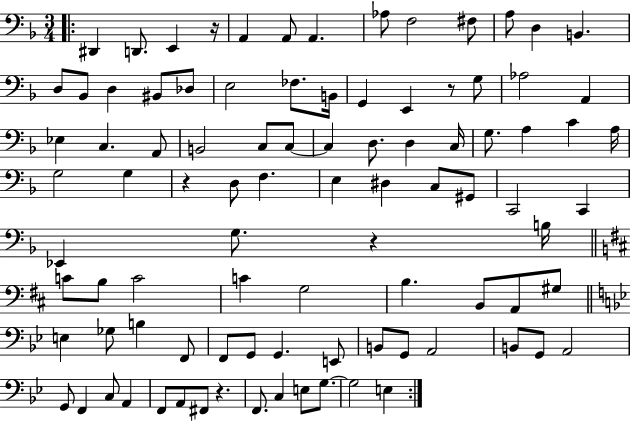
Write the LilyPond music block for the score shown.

{
  \clef bass
  \numericTimeSignature
  \time 3/4
  \key f \major
  \repeat volta 2 { \bar ".|:" dis,4 d,8. e,4 r16 | a,4 a,8 a,4. | aes8 f2 fis8 | a8 d4 b,4. | \break d8 bes,8 d4 bis,8 des8 | e2 fes8. b,16 | g,4 e,4 r8 g8 | aes2 a,4 | \break ees4 c4. a,8 | b,2 c8 c8~ | c4 d8. d4 c16 | g8. a4 c'4 a16 | \break g2 g4 | r4 d8 f4. | e4 dis4 c8 gis,8 | c,2 c,4 | \break ees,4 g8. r4 b16 | \bar "||" \break \key b \minor c'8 b8 c'2 | c'4 g2 | b4. b,8 a,8 gis8 | \bar "||" \break \key bes \major e4 ges8 b4 f,8 | f,8 g,8 g,4. e,8 | b,8 g,8 a,2 | b,8 g,8 a,2 | \break g,8 f,4 c8 a,4 | f,8 a,8 fis,8 r4. | f,8. c4 e8 g8.~ | g2 e4 | \break }
}